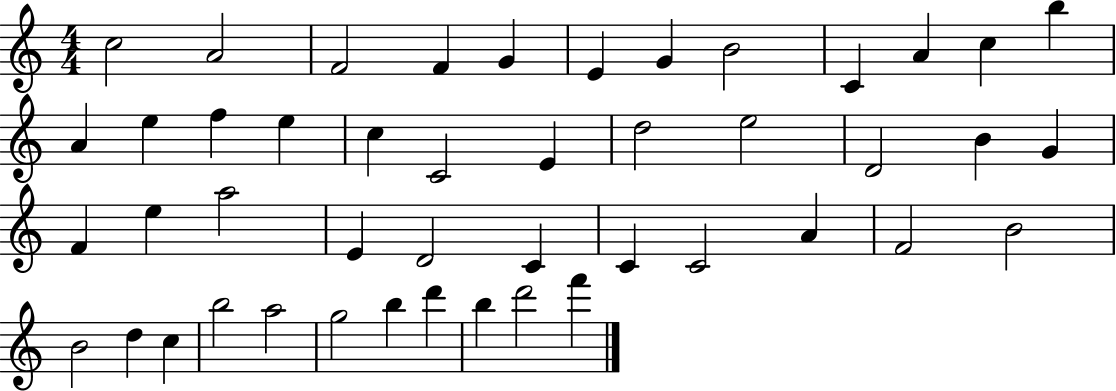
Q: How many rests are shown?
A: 0